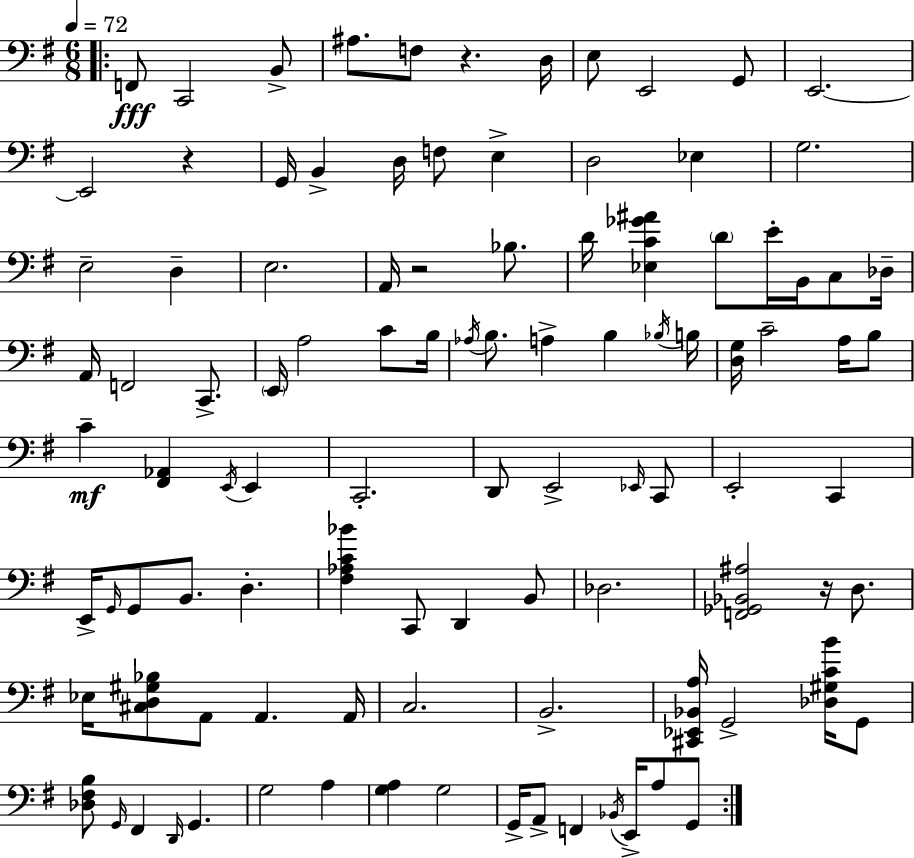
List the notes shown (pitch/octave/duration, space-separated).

F2/e C2/h B2/e A#3/e. F3/e R/q. D3/s E3/e E2/h G2/e E2/h. E2/h R/q G2/s B2/q D3/s F3/e E3/q D3/h Eb3/q G3/h. E3/h D3/q E3/h. A2/s R/h Bb3/e. D4/s [Eb3,C4,Gb4,A#4]/q D4/e E4/s B2/s C3/e Db3/s A2/s F2/h C2/e. E2/s A3/h C4/e B3/s {Ab3/s} B3/e. A3/q B3/q {Bb3/s} B3/s [D3,G3]/s C4/h A3/s B3/e C4/q [F#2,Ab2]/q {E2/s} E2/q C2/h. D2/e E2/h {Eb2/s} C2/e E2/h C2/q E2/s {G2/s} G2/e B2/e. D3/q. [F#3,Ab3,C4,Bb4]/q C2/e D2/q B2/e Db3/h. [F2,Gb2,Bb2,A#3]/h R/s D3/e. Eb3/s [C#3,D3,G#3,Bb3]/e A2/e A2/q. A2/s C3/h. B2/h. [C#2,Eb2,Bb2,A3]/s G2/h [Db3,G#3,C4,B4]/s G2/e [Db3,F#3,B3]/e {G2/s} F#2/q {D2/s} G2/q. G3/h A3/q [G3,A3]/q G3/h G2/s A2/e F2/q {Bb2/s} E2/s A3/e G2/e